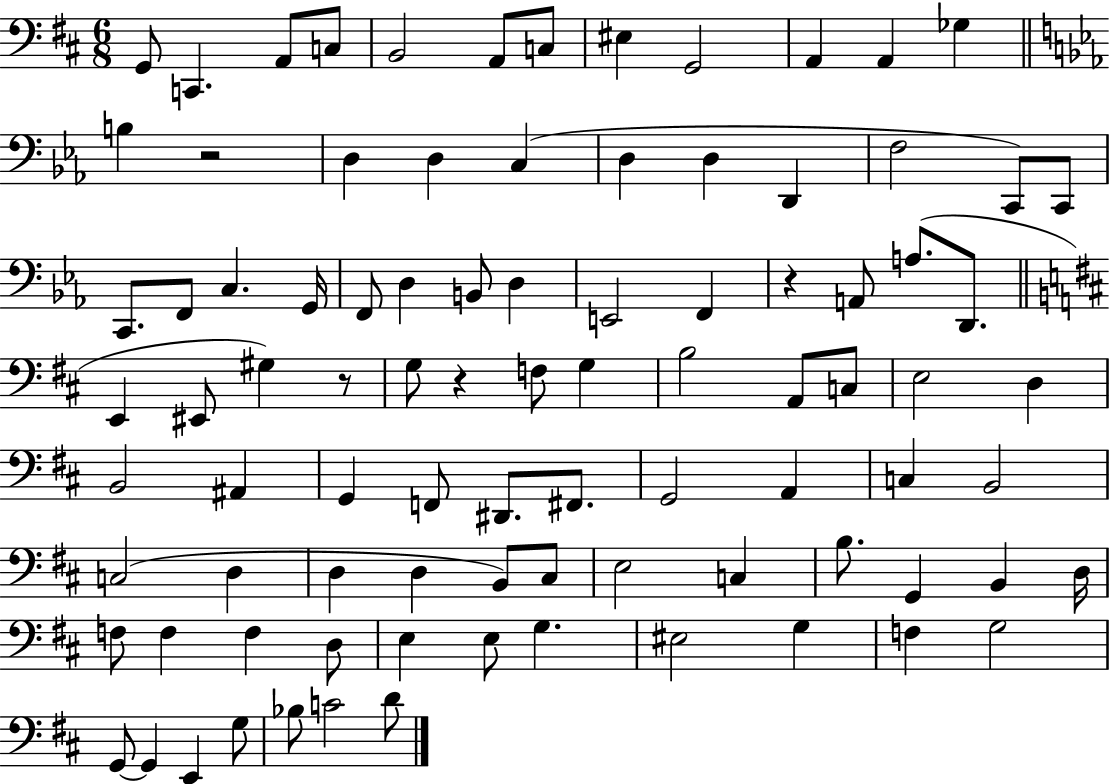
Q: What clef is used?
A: bass